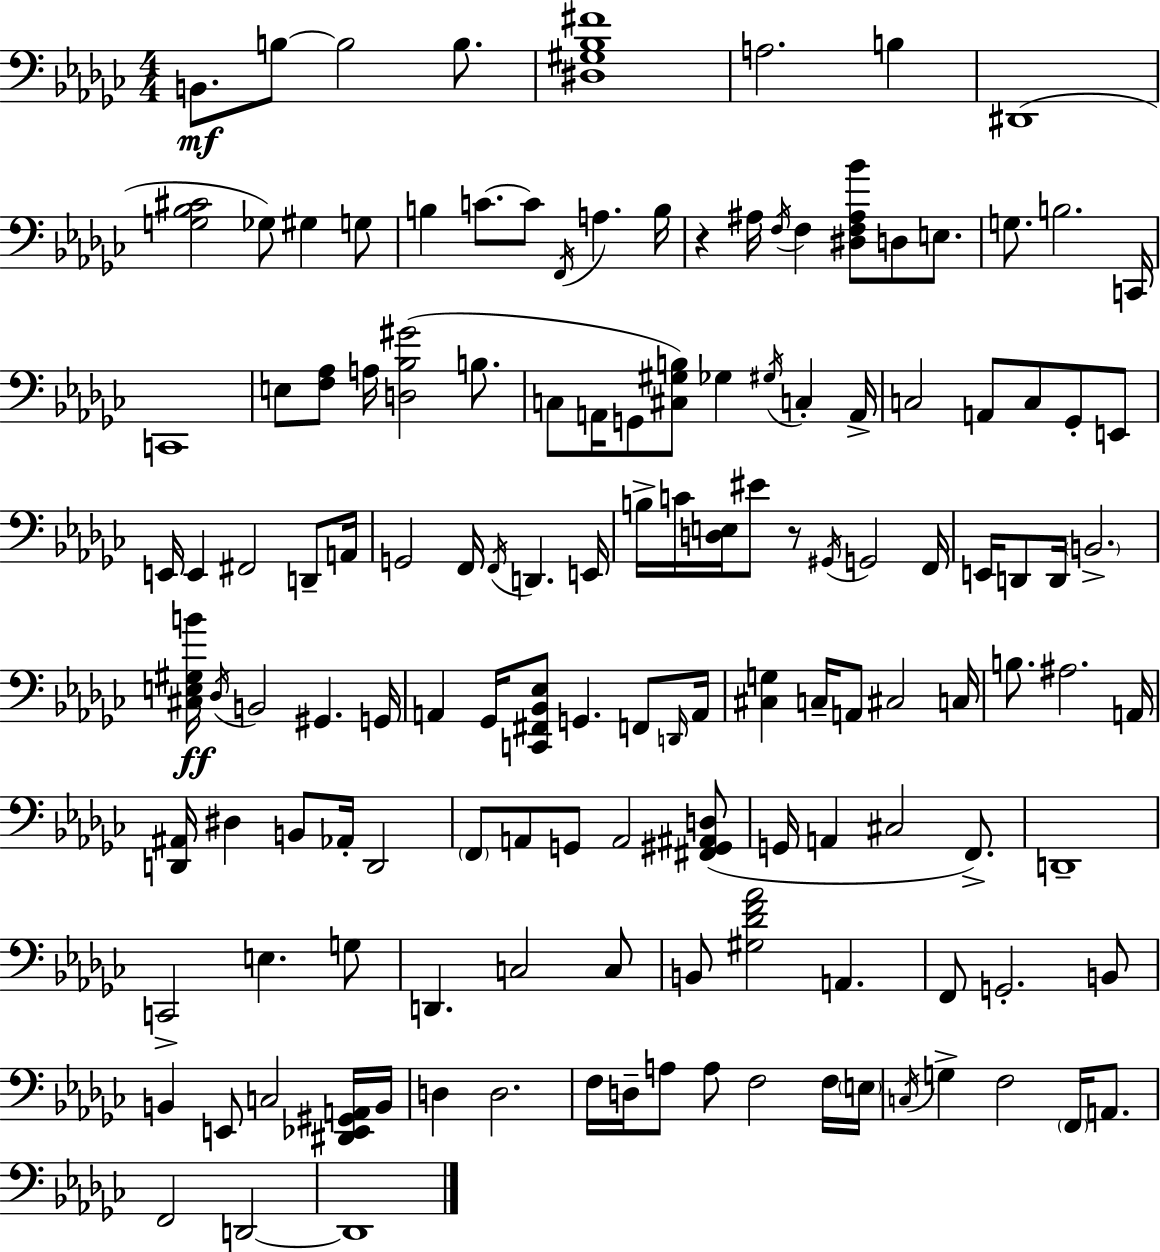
{
  \clef bass
  \numericTimeSignature
  \time 4/4
  \key ees \minor
  b,8.\mf b8~ b2 b8. | <dis gis bes fis'>1 | a2. b4 | dis,1( | \break <g bes cis'>2 ges8) gis4 g8 | b4 c'8.~ c'8 \acciaccatura { f,16 } a4. b16 | r4 ais16 \acciaccatura { f16 } f4 <dis f ais bes'>8 d8 e8. | g8. b2. c,16 | \break c,1 | e8 <f aes>8 a16 <d bes gis'>2( b8. | c8 a,16 g,8 <cis gis b>8) ges4 \acciaccatura { gis16 } c4-. a,16-> | c2 a,8 c8 ges,8-. e,8 | \break e,16 e,4 fis,2 d,8-- a,16 | g,2 f,16 \acciaccatura { f,16 } d,4. e,16 | b16-> c'16 <d e>16 eis'8 r8 \acciaccatura { gis,16 } g,2 f,16 | e,16 d,8 d,16 \parenthesize b,2.-> | \break <cis e gis b'>16\ff \acciaccatura { des16 } b,2 gis,4. g,16 | a,4 ges,16 <c, fis, bes, ees>8 g,4. f,8 \grace { d,16 } a,16 | <cis g>4 c16-- a,8 cis2 c16 | b8. ais2. a,16 | \break <d, ais,>16 dis4 b,8 aes,16-. d,2 | \parenthesize f,8 a,8 g,8 a,2 <fis, gis, ais, d>8( | g,16 a,4 cis2 f,8.->) | d,1-- | \break c,2-> e4. g8 | d,4. c2 c8 | b,8 <gis des' f' aes'>2 a,4. | f,8 g,2.-. b,8 | \break b,4 e,8 c2 <dis, ees, gis, a,>16 b,16 | d4 d2. | f16 d16-- a8 a8 f2 f16 \parenthesize e16 | \acciaccatura { c16 } g4-> f2 \parenthesize f,16 a,8. | \break f,2 d,2~ | d,1 | \bar "|."
}